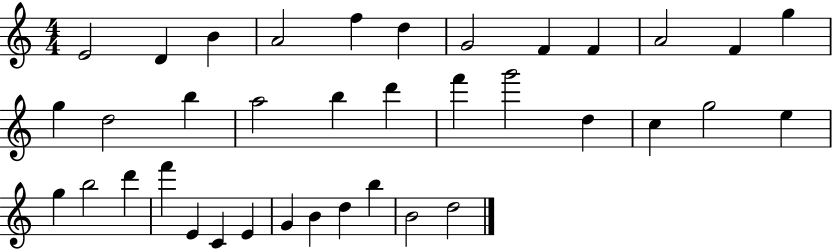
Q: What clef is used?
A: treble